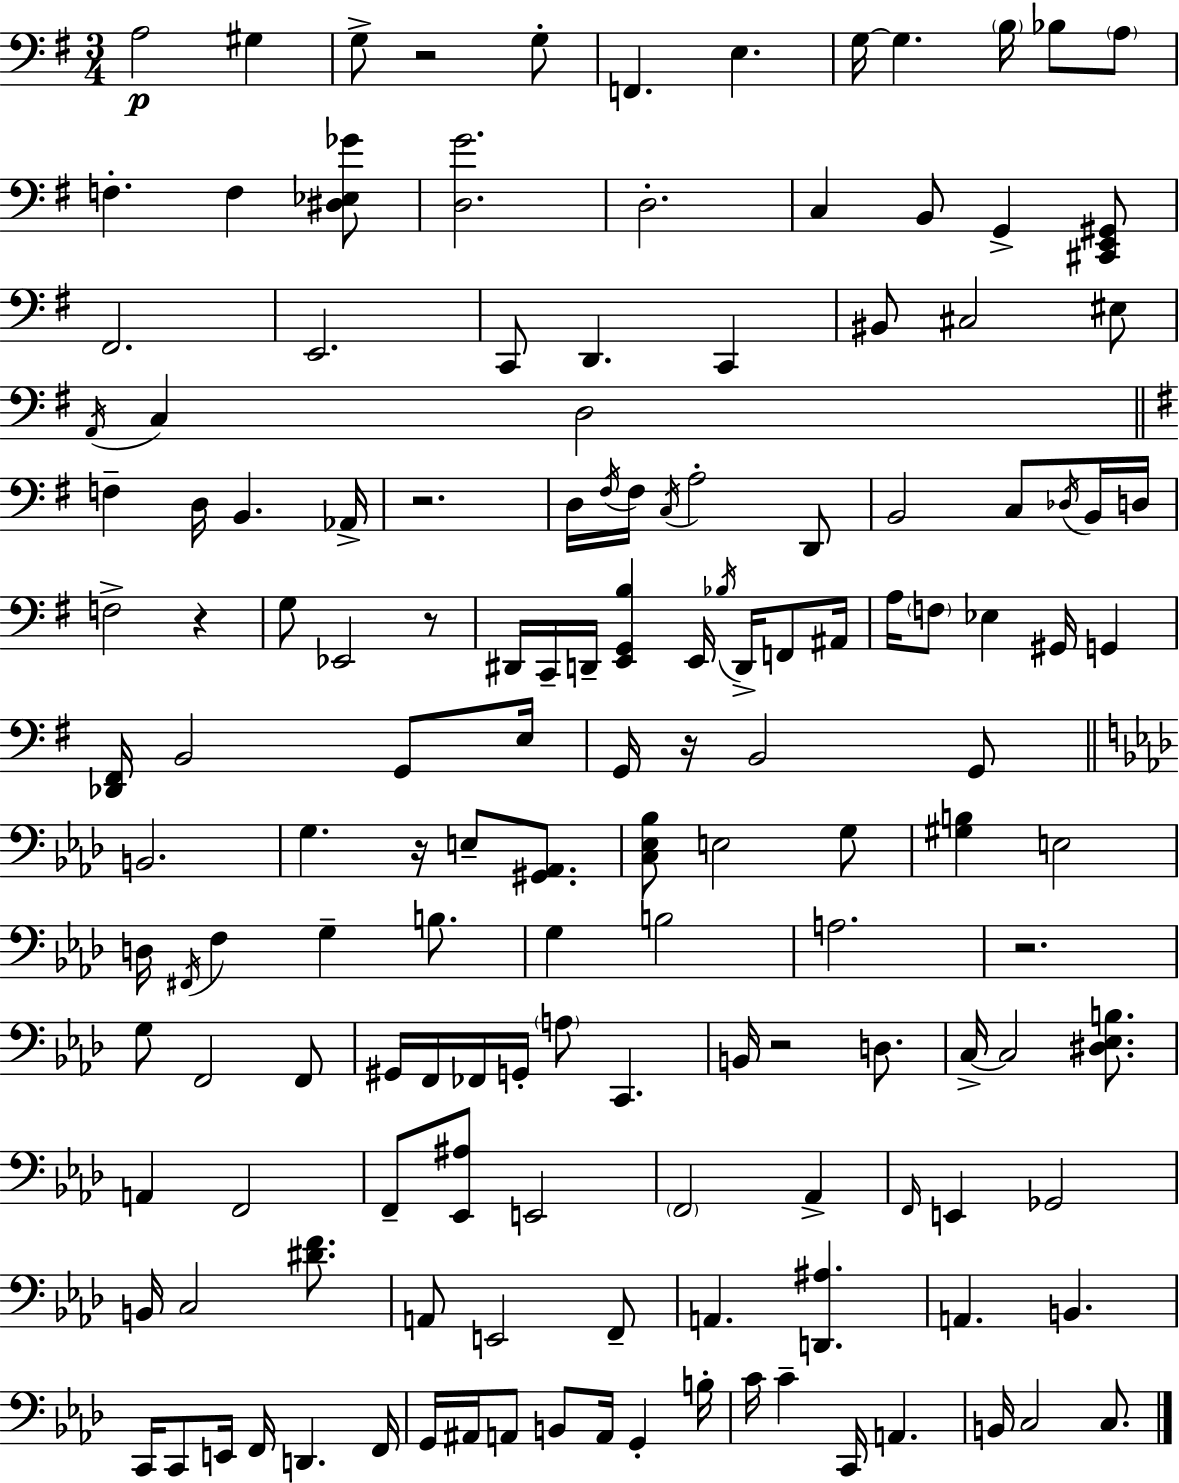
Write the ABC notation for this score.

X:1
T:
M:3/4
L:1/8
K:Em clef=bass
!p!A,4 ^G,2 | !accent!G, z4 .G, | =F,,3 E,3 | G,/2- G,3 B,/2 _B, A, |
.=F,3 =F,2 [^D,_E,_G] | [D,G]6 | .D,6 | C,2 B,, !accent!G,,2 [^C,,E,,^G,,] |
F,,6 | E,,6 | C,, D,,3 C,,2 | ^B,, ^C,4 ^E, |
{/A,,/2} C,2 D,4 ||
K:G clef=bass
!tenuto!=F,2 D,/2 B,,3 !accent!_A,,/2 | z6 | D,/2 {/F,/2} F,/2 {/C,/2} .A,4 D,, | B,,4 C, {/_D,/2} B,,/2 =D,/2 |
!accent!=F,4 z2 | G, _E,,4 z | ^D,,/2 !tenuto!C,,/2 !tenuto!=D,,/2 [E,,G,,B,]2 E,,/2 {/_B,/2} !accent!=D,,/2 =F,, ^A,,/2 | A,/2 =F, _E,2 ^G,,/2 =G,,2 |
[_D,,F,,]/2 B,,4 G,, E,/2 | G,,/2 z/2 B,,4 G,, ||
K:Fm clef=bass
=B,,6 | G,3 z/2 !tenuto!=E, [^G,,A,,]3/2 | [C,E,B,] =E,4 G, | [^G,=B,]2 =E,4 |
=D,/2 {/^F,,/2} =F,2 !tenuto!G,2 =B,3/2 | G,2 =B,4 | =A,6 | z6 |
G, F,,4 F,, | ^G,,/2 F,,/2 _F,,/2 .=G,,/2 =A, C,,3 | =B,,/2 z4 =D,3/2 | !accent!C,/2- C,4 [^D,E,=B,]3/2 |
=A,,2 F,,4 | !tenuto!F,, [E,,^A,] =E,,4 | F,,4 !accent!A,,2 | {F,,/2} =E,,2 _G,,4 |
=B,,/2 C,4 [^DF]3/2 | =A,, =E,,4 !tenuto!F,, | =A,,3 [=D,,^A,]3 | =A,,3 =B,,3 |
C,,/2 C,, =E,,/2 F,,/2 =D,,3 F,,/2 | G,,/2 ^A,,/2 =A,, =B,, =A,,/2 .G,,2 .=B,/2 | C/2 !tenuto!C2 C,,/2 =A,,3 | =B,,/2 C,4 C,3/2 |]